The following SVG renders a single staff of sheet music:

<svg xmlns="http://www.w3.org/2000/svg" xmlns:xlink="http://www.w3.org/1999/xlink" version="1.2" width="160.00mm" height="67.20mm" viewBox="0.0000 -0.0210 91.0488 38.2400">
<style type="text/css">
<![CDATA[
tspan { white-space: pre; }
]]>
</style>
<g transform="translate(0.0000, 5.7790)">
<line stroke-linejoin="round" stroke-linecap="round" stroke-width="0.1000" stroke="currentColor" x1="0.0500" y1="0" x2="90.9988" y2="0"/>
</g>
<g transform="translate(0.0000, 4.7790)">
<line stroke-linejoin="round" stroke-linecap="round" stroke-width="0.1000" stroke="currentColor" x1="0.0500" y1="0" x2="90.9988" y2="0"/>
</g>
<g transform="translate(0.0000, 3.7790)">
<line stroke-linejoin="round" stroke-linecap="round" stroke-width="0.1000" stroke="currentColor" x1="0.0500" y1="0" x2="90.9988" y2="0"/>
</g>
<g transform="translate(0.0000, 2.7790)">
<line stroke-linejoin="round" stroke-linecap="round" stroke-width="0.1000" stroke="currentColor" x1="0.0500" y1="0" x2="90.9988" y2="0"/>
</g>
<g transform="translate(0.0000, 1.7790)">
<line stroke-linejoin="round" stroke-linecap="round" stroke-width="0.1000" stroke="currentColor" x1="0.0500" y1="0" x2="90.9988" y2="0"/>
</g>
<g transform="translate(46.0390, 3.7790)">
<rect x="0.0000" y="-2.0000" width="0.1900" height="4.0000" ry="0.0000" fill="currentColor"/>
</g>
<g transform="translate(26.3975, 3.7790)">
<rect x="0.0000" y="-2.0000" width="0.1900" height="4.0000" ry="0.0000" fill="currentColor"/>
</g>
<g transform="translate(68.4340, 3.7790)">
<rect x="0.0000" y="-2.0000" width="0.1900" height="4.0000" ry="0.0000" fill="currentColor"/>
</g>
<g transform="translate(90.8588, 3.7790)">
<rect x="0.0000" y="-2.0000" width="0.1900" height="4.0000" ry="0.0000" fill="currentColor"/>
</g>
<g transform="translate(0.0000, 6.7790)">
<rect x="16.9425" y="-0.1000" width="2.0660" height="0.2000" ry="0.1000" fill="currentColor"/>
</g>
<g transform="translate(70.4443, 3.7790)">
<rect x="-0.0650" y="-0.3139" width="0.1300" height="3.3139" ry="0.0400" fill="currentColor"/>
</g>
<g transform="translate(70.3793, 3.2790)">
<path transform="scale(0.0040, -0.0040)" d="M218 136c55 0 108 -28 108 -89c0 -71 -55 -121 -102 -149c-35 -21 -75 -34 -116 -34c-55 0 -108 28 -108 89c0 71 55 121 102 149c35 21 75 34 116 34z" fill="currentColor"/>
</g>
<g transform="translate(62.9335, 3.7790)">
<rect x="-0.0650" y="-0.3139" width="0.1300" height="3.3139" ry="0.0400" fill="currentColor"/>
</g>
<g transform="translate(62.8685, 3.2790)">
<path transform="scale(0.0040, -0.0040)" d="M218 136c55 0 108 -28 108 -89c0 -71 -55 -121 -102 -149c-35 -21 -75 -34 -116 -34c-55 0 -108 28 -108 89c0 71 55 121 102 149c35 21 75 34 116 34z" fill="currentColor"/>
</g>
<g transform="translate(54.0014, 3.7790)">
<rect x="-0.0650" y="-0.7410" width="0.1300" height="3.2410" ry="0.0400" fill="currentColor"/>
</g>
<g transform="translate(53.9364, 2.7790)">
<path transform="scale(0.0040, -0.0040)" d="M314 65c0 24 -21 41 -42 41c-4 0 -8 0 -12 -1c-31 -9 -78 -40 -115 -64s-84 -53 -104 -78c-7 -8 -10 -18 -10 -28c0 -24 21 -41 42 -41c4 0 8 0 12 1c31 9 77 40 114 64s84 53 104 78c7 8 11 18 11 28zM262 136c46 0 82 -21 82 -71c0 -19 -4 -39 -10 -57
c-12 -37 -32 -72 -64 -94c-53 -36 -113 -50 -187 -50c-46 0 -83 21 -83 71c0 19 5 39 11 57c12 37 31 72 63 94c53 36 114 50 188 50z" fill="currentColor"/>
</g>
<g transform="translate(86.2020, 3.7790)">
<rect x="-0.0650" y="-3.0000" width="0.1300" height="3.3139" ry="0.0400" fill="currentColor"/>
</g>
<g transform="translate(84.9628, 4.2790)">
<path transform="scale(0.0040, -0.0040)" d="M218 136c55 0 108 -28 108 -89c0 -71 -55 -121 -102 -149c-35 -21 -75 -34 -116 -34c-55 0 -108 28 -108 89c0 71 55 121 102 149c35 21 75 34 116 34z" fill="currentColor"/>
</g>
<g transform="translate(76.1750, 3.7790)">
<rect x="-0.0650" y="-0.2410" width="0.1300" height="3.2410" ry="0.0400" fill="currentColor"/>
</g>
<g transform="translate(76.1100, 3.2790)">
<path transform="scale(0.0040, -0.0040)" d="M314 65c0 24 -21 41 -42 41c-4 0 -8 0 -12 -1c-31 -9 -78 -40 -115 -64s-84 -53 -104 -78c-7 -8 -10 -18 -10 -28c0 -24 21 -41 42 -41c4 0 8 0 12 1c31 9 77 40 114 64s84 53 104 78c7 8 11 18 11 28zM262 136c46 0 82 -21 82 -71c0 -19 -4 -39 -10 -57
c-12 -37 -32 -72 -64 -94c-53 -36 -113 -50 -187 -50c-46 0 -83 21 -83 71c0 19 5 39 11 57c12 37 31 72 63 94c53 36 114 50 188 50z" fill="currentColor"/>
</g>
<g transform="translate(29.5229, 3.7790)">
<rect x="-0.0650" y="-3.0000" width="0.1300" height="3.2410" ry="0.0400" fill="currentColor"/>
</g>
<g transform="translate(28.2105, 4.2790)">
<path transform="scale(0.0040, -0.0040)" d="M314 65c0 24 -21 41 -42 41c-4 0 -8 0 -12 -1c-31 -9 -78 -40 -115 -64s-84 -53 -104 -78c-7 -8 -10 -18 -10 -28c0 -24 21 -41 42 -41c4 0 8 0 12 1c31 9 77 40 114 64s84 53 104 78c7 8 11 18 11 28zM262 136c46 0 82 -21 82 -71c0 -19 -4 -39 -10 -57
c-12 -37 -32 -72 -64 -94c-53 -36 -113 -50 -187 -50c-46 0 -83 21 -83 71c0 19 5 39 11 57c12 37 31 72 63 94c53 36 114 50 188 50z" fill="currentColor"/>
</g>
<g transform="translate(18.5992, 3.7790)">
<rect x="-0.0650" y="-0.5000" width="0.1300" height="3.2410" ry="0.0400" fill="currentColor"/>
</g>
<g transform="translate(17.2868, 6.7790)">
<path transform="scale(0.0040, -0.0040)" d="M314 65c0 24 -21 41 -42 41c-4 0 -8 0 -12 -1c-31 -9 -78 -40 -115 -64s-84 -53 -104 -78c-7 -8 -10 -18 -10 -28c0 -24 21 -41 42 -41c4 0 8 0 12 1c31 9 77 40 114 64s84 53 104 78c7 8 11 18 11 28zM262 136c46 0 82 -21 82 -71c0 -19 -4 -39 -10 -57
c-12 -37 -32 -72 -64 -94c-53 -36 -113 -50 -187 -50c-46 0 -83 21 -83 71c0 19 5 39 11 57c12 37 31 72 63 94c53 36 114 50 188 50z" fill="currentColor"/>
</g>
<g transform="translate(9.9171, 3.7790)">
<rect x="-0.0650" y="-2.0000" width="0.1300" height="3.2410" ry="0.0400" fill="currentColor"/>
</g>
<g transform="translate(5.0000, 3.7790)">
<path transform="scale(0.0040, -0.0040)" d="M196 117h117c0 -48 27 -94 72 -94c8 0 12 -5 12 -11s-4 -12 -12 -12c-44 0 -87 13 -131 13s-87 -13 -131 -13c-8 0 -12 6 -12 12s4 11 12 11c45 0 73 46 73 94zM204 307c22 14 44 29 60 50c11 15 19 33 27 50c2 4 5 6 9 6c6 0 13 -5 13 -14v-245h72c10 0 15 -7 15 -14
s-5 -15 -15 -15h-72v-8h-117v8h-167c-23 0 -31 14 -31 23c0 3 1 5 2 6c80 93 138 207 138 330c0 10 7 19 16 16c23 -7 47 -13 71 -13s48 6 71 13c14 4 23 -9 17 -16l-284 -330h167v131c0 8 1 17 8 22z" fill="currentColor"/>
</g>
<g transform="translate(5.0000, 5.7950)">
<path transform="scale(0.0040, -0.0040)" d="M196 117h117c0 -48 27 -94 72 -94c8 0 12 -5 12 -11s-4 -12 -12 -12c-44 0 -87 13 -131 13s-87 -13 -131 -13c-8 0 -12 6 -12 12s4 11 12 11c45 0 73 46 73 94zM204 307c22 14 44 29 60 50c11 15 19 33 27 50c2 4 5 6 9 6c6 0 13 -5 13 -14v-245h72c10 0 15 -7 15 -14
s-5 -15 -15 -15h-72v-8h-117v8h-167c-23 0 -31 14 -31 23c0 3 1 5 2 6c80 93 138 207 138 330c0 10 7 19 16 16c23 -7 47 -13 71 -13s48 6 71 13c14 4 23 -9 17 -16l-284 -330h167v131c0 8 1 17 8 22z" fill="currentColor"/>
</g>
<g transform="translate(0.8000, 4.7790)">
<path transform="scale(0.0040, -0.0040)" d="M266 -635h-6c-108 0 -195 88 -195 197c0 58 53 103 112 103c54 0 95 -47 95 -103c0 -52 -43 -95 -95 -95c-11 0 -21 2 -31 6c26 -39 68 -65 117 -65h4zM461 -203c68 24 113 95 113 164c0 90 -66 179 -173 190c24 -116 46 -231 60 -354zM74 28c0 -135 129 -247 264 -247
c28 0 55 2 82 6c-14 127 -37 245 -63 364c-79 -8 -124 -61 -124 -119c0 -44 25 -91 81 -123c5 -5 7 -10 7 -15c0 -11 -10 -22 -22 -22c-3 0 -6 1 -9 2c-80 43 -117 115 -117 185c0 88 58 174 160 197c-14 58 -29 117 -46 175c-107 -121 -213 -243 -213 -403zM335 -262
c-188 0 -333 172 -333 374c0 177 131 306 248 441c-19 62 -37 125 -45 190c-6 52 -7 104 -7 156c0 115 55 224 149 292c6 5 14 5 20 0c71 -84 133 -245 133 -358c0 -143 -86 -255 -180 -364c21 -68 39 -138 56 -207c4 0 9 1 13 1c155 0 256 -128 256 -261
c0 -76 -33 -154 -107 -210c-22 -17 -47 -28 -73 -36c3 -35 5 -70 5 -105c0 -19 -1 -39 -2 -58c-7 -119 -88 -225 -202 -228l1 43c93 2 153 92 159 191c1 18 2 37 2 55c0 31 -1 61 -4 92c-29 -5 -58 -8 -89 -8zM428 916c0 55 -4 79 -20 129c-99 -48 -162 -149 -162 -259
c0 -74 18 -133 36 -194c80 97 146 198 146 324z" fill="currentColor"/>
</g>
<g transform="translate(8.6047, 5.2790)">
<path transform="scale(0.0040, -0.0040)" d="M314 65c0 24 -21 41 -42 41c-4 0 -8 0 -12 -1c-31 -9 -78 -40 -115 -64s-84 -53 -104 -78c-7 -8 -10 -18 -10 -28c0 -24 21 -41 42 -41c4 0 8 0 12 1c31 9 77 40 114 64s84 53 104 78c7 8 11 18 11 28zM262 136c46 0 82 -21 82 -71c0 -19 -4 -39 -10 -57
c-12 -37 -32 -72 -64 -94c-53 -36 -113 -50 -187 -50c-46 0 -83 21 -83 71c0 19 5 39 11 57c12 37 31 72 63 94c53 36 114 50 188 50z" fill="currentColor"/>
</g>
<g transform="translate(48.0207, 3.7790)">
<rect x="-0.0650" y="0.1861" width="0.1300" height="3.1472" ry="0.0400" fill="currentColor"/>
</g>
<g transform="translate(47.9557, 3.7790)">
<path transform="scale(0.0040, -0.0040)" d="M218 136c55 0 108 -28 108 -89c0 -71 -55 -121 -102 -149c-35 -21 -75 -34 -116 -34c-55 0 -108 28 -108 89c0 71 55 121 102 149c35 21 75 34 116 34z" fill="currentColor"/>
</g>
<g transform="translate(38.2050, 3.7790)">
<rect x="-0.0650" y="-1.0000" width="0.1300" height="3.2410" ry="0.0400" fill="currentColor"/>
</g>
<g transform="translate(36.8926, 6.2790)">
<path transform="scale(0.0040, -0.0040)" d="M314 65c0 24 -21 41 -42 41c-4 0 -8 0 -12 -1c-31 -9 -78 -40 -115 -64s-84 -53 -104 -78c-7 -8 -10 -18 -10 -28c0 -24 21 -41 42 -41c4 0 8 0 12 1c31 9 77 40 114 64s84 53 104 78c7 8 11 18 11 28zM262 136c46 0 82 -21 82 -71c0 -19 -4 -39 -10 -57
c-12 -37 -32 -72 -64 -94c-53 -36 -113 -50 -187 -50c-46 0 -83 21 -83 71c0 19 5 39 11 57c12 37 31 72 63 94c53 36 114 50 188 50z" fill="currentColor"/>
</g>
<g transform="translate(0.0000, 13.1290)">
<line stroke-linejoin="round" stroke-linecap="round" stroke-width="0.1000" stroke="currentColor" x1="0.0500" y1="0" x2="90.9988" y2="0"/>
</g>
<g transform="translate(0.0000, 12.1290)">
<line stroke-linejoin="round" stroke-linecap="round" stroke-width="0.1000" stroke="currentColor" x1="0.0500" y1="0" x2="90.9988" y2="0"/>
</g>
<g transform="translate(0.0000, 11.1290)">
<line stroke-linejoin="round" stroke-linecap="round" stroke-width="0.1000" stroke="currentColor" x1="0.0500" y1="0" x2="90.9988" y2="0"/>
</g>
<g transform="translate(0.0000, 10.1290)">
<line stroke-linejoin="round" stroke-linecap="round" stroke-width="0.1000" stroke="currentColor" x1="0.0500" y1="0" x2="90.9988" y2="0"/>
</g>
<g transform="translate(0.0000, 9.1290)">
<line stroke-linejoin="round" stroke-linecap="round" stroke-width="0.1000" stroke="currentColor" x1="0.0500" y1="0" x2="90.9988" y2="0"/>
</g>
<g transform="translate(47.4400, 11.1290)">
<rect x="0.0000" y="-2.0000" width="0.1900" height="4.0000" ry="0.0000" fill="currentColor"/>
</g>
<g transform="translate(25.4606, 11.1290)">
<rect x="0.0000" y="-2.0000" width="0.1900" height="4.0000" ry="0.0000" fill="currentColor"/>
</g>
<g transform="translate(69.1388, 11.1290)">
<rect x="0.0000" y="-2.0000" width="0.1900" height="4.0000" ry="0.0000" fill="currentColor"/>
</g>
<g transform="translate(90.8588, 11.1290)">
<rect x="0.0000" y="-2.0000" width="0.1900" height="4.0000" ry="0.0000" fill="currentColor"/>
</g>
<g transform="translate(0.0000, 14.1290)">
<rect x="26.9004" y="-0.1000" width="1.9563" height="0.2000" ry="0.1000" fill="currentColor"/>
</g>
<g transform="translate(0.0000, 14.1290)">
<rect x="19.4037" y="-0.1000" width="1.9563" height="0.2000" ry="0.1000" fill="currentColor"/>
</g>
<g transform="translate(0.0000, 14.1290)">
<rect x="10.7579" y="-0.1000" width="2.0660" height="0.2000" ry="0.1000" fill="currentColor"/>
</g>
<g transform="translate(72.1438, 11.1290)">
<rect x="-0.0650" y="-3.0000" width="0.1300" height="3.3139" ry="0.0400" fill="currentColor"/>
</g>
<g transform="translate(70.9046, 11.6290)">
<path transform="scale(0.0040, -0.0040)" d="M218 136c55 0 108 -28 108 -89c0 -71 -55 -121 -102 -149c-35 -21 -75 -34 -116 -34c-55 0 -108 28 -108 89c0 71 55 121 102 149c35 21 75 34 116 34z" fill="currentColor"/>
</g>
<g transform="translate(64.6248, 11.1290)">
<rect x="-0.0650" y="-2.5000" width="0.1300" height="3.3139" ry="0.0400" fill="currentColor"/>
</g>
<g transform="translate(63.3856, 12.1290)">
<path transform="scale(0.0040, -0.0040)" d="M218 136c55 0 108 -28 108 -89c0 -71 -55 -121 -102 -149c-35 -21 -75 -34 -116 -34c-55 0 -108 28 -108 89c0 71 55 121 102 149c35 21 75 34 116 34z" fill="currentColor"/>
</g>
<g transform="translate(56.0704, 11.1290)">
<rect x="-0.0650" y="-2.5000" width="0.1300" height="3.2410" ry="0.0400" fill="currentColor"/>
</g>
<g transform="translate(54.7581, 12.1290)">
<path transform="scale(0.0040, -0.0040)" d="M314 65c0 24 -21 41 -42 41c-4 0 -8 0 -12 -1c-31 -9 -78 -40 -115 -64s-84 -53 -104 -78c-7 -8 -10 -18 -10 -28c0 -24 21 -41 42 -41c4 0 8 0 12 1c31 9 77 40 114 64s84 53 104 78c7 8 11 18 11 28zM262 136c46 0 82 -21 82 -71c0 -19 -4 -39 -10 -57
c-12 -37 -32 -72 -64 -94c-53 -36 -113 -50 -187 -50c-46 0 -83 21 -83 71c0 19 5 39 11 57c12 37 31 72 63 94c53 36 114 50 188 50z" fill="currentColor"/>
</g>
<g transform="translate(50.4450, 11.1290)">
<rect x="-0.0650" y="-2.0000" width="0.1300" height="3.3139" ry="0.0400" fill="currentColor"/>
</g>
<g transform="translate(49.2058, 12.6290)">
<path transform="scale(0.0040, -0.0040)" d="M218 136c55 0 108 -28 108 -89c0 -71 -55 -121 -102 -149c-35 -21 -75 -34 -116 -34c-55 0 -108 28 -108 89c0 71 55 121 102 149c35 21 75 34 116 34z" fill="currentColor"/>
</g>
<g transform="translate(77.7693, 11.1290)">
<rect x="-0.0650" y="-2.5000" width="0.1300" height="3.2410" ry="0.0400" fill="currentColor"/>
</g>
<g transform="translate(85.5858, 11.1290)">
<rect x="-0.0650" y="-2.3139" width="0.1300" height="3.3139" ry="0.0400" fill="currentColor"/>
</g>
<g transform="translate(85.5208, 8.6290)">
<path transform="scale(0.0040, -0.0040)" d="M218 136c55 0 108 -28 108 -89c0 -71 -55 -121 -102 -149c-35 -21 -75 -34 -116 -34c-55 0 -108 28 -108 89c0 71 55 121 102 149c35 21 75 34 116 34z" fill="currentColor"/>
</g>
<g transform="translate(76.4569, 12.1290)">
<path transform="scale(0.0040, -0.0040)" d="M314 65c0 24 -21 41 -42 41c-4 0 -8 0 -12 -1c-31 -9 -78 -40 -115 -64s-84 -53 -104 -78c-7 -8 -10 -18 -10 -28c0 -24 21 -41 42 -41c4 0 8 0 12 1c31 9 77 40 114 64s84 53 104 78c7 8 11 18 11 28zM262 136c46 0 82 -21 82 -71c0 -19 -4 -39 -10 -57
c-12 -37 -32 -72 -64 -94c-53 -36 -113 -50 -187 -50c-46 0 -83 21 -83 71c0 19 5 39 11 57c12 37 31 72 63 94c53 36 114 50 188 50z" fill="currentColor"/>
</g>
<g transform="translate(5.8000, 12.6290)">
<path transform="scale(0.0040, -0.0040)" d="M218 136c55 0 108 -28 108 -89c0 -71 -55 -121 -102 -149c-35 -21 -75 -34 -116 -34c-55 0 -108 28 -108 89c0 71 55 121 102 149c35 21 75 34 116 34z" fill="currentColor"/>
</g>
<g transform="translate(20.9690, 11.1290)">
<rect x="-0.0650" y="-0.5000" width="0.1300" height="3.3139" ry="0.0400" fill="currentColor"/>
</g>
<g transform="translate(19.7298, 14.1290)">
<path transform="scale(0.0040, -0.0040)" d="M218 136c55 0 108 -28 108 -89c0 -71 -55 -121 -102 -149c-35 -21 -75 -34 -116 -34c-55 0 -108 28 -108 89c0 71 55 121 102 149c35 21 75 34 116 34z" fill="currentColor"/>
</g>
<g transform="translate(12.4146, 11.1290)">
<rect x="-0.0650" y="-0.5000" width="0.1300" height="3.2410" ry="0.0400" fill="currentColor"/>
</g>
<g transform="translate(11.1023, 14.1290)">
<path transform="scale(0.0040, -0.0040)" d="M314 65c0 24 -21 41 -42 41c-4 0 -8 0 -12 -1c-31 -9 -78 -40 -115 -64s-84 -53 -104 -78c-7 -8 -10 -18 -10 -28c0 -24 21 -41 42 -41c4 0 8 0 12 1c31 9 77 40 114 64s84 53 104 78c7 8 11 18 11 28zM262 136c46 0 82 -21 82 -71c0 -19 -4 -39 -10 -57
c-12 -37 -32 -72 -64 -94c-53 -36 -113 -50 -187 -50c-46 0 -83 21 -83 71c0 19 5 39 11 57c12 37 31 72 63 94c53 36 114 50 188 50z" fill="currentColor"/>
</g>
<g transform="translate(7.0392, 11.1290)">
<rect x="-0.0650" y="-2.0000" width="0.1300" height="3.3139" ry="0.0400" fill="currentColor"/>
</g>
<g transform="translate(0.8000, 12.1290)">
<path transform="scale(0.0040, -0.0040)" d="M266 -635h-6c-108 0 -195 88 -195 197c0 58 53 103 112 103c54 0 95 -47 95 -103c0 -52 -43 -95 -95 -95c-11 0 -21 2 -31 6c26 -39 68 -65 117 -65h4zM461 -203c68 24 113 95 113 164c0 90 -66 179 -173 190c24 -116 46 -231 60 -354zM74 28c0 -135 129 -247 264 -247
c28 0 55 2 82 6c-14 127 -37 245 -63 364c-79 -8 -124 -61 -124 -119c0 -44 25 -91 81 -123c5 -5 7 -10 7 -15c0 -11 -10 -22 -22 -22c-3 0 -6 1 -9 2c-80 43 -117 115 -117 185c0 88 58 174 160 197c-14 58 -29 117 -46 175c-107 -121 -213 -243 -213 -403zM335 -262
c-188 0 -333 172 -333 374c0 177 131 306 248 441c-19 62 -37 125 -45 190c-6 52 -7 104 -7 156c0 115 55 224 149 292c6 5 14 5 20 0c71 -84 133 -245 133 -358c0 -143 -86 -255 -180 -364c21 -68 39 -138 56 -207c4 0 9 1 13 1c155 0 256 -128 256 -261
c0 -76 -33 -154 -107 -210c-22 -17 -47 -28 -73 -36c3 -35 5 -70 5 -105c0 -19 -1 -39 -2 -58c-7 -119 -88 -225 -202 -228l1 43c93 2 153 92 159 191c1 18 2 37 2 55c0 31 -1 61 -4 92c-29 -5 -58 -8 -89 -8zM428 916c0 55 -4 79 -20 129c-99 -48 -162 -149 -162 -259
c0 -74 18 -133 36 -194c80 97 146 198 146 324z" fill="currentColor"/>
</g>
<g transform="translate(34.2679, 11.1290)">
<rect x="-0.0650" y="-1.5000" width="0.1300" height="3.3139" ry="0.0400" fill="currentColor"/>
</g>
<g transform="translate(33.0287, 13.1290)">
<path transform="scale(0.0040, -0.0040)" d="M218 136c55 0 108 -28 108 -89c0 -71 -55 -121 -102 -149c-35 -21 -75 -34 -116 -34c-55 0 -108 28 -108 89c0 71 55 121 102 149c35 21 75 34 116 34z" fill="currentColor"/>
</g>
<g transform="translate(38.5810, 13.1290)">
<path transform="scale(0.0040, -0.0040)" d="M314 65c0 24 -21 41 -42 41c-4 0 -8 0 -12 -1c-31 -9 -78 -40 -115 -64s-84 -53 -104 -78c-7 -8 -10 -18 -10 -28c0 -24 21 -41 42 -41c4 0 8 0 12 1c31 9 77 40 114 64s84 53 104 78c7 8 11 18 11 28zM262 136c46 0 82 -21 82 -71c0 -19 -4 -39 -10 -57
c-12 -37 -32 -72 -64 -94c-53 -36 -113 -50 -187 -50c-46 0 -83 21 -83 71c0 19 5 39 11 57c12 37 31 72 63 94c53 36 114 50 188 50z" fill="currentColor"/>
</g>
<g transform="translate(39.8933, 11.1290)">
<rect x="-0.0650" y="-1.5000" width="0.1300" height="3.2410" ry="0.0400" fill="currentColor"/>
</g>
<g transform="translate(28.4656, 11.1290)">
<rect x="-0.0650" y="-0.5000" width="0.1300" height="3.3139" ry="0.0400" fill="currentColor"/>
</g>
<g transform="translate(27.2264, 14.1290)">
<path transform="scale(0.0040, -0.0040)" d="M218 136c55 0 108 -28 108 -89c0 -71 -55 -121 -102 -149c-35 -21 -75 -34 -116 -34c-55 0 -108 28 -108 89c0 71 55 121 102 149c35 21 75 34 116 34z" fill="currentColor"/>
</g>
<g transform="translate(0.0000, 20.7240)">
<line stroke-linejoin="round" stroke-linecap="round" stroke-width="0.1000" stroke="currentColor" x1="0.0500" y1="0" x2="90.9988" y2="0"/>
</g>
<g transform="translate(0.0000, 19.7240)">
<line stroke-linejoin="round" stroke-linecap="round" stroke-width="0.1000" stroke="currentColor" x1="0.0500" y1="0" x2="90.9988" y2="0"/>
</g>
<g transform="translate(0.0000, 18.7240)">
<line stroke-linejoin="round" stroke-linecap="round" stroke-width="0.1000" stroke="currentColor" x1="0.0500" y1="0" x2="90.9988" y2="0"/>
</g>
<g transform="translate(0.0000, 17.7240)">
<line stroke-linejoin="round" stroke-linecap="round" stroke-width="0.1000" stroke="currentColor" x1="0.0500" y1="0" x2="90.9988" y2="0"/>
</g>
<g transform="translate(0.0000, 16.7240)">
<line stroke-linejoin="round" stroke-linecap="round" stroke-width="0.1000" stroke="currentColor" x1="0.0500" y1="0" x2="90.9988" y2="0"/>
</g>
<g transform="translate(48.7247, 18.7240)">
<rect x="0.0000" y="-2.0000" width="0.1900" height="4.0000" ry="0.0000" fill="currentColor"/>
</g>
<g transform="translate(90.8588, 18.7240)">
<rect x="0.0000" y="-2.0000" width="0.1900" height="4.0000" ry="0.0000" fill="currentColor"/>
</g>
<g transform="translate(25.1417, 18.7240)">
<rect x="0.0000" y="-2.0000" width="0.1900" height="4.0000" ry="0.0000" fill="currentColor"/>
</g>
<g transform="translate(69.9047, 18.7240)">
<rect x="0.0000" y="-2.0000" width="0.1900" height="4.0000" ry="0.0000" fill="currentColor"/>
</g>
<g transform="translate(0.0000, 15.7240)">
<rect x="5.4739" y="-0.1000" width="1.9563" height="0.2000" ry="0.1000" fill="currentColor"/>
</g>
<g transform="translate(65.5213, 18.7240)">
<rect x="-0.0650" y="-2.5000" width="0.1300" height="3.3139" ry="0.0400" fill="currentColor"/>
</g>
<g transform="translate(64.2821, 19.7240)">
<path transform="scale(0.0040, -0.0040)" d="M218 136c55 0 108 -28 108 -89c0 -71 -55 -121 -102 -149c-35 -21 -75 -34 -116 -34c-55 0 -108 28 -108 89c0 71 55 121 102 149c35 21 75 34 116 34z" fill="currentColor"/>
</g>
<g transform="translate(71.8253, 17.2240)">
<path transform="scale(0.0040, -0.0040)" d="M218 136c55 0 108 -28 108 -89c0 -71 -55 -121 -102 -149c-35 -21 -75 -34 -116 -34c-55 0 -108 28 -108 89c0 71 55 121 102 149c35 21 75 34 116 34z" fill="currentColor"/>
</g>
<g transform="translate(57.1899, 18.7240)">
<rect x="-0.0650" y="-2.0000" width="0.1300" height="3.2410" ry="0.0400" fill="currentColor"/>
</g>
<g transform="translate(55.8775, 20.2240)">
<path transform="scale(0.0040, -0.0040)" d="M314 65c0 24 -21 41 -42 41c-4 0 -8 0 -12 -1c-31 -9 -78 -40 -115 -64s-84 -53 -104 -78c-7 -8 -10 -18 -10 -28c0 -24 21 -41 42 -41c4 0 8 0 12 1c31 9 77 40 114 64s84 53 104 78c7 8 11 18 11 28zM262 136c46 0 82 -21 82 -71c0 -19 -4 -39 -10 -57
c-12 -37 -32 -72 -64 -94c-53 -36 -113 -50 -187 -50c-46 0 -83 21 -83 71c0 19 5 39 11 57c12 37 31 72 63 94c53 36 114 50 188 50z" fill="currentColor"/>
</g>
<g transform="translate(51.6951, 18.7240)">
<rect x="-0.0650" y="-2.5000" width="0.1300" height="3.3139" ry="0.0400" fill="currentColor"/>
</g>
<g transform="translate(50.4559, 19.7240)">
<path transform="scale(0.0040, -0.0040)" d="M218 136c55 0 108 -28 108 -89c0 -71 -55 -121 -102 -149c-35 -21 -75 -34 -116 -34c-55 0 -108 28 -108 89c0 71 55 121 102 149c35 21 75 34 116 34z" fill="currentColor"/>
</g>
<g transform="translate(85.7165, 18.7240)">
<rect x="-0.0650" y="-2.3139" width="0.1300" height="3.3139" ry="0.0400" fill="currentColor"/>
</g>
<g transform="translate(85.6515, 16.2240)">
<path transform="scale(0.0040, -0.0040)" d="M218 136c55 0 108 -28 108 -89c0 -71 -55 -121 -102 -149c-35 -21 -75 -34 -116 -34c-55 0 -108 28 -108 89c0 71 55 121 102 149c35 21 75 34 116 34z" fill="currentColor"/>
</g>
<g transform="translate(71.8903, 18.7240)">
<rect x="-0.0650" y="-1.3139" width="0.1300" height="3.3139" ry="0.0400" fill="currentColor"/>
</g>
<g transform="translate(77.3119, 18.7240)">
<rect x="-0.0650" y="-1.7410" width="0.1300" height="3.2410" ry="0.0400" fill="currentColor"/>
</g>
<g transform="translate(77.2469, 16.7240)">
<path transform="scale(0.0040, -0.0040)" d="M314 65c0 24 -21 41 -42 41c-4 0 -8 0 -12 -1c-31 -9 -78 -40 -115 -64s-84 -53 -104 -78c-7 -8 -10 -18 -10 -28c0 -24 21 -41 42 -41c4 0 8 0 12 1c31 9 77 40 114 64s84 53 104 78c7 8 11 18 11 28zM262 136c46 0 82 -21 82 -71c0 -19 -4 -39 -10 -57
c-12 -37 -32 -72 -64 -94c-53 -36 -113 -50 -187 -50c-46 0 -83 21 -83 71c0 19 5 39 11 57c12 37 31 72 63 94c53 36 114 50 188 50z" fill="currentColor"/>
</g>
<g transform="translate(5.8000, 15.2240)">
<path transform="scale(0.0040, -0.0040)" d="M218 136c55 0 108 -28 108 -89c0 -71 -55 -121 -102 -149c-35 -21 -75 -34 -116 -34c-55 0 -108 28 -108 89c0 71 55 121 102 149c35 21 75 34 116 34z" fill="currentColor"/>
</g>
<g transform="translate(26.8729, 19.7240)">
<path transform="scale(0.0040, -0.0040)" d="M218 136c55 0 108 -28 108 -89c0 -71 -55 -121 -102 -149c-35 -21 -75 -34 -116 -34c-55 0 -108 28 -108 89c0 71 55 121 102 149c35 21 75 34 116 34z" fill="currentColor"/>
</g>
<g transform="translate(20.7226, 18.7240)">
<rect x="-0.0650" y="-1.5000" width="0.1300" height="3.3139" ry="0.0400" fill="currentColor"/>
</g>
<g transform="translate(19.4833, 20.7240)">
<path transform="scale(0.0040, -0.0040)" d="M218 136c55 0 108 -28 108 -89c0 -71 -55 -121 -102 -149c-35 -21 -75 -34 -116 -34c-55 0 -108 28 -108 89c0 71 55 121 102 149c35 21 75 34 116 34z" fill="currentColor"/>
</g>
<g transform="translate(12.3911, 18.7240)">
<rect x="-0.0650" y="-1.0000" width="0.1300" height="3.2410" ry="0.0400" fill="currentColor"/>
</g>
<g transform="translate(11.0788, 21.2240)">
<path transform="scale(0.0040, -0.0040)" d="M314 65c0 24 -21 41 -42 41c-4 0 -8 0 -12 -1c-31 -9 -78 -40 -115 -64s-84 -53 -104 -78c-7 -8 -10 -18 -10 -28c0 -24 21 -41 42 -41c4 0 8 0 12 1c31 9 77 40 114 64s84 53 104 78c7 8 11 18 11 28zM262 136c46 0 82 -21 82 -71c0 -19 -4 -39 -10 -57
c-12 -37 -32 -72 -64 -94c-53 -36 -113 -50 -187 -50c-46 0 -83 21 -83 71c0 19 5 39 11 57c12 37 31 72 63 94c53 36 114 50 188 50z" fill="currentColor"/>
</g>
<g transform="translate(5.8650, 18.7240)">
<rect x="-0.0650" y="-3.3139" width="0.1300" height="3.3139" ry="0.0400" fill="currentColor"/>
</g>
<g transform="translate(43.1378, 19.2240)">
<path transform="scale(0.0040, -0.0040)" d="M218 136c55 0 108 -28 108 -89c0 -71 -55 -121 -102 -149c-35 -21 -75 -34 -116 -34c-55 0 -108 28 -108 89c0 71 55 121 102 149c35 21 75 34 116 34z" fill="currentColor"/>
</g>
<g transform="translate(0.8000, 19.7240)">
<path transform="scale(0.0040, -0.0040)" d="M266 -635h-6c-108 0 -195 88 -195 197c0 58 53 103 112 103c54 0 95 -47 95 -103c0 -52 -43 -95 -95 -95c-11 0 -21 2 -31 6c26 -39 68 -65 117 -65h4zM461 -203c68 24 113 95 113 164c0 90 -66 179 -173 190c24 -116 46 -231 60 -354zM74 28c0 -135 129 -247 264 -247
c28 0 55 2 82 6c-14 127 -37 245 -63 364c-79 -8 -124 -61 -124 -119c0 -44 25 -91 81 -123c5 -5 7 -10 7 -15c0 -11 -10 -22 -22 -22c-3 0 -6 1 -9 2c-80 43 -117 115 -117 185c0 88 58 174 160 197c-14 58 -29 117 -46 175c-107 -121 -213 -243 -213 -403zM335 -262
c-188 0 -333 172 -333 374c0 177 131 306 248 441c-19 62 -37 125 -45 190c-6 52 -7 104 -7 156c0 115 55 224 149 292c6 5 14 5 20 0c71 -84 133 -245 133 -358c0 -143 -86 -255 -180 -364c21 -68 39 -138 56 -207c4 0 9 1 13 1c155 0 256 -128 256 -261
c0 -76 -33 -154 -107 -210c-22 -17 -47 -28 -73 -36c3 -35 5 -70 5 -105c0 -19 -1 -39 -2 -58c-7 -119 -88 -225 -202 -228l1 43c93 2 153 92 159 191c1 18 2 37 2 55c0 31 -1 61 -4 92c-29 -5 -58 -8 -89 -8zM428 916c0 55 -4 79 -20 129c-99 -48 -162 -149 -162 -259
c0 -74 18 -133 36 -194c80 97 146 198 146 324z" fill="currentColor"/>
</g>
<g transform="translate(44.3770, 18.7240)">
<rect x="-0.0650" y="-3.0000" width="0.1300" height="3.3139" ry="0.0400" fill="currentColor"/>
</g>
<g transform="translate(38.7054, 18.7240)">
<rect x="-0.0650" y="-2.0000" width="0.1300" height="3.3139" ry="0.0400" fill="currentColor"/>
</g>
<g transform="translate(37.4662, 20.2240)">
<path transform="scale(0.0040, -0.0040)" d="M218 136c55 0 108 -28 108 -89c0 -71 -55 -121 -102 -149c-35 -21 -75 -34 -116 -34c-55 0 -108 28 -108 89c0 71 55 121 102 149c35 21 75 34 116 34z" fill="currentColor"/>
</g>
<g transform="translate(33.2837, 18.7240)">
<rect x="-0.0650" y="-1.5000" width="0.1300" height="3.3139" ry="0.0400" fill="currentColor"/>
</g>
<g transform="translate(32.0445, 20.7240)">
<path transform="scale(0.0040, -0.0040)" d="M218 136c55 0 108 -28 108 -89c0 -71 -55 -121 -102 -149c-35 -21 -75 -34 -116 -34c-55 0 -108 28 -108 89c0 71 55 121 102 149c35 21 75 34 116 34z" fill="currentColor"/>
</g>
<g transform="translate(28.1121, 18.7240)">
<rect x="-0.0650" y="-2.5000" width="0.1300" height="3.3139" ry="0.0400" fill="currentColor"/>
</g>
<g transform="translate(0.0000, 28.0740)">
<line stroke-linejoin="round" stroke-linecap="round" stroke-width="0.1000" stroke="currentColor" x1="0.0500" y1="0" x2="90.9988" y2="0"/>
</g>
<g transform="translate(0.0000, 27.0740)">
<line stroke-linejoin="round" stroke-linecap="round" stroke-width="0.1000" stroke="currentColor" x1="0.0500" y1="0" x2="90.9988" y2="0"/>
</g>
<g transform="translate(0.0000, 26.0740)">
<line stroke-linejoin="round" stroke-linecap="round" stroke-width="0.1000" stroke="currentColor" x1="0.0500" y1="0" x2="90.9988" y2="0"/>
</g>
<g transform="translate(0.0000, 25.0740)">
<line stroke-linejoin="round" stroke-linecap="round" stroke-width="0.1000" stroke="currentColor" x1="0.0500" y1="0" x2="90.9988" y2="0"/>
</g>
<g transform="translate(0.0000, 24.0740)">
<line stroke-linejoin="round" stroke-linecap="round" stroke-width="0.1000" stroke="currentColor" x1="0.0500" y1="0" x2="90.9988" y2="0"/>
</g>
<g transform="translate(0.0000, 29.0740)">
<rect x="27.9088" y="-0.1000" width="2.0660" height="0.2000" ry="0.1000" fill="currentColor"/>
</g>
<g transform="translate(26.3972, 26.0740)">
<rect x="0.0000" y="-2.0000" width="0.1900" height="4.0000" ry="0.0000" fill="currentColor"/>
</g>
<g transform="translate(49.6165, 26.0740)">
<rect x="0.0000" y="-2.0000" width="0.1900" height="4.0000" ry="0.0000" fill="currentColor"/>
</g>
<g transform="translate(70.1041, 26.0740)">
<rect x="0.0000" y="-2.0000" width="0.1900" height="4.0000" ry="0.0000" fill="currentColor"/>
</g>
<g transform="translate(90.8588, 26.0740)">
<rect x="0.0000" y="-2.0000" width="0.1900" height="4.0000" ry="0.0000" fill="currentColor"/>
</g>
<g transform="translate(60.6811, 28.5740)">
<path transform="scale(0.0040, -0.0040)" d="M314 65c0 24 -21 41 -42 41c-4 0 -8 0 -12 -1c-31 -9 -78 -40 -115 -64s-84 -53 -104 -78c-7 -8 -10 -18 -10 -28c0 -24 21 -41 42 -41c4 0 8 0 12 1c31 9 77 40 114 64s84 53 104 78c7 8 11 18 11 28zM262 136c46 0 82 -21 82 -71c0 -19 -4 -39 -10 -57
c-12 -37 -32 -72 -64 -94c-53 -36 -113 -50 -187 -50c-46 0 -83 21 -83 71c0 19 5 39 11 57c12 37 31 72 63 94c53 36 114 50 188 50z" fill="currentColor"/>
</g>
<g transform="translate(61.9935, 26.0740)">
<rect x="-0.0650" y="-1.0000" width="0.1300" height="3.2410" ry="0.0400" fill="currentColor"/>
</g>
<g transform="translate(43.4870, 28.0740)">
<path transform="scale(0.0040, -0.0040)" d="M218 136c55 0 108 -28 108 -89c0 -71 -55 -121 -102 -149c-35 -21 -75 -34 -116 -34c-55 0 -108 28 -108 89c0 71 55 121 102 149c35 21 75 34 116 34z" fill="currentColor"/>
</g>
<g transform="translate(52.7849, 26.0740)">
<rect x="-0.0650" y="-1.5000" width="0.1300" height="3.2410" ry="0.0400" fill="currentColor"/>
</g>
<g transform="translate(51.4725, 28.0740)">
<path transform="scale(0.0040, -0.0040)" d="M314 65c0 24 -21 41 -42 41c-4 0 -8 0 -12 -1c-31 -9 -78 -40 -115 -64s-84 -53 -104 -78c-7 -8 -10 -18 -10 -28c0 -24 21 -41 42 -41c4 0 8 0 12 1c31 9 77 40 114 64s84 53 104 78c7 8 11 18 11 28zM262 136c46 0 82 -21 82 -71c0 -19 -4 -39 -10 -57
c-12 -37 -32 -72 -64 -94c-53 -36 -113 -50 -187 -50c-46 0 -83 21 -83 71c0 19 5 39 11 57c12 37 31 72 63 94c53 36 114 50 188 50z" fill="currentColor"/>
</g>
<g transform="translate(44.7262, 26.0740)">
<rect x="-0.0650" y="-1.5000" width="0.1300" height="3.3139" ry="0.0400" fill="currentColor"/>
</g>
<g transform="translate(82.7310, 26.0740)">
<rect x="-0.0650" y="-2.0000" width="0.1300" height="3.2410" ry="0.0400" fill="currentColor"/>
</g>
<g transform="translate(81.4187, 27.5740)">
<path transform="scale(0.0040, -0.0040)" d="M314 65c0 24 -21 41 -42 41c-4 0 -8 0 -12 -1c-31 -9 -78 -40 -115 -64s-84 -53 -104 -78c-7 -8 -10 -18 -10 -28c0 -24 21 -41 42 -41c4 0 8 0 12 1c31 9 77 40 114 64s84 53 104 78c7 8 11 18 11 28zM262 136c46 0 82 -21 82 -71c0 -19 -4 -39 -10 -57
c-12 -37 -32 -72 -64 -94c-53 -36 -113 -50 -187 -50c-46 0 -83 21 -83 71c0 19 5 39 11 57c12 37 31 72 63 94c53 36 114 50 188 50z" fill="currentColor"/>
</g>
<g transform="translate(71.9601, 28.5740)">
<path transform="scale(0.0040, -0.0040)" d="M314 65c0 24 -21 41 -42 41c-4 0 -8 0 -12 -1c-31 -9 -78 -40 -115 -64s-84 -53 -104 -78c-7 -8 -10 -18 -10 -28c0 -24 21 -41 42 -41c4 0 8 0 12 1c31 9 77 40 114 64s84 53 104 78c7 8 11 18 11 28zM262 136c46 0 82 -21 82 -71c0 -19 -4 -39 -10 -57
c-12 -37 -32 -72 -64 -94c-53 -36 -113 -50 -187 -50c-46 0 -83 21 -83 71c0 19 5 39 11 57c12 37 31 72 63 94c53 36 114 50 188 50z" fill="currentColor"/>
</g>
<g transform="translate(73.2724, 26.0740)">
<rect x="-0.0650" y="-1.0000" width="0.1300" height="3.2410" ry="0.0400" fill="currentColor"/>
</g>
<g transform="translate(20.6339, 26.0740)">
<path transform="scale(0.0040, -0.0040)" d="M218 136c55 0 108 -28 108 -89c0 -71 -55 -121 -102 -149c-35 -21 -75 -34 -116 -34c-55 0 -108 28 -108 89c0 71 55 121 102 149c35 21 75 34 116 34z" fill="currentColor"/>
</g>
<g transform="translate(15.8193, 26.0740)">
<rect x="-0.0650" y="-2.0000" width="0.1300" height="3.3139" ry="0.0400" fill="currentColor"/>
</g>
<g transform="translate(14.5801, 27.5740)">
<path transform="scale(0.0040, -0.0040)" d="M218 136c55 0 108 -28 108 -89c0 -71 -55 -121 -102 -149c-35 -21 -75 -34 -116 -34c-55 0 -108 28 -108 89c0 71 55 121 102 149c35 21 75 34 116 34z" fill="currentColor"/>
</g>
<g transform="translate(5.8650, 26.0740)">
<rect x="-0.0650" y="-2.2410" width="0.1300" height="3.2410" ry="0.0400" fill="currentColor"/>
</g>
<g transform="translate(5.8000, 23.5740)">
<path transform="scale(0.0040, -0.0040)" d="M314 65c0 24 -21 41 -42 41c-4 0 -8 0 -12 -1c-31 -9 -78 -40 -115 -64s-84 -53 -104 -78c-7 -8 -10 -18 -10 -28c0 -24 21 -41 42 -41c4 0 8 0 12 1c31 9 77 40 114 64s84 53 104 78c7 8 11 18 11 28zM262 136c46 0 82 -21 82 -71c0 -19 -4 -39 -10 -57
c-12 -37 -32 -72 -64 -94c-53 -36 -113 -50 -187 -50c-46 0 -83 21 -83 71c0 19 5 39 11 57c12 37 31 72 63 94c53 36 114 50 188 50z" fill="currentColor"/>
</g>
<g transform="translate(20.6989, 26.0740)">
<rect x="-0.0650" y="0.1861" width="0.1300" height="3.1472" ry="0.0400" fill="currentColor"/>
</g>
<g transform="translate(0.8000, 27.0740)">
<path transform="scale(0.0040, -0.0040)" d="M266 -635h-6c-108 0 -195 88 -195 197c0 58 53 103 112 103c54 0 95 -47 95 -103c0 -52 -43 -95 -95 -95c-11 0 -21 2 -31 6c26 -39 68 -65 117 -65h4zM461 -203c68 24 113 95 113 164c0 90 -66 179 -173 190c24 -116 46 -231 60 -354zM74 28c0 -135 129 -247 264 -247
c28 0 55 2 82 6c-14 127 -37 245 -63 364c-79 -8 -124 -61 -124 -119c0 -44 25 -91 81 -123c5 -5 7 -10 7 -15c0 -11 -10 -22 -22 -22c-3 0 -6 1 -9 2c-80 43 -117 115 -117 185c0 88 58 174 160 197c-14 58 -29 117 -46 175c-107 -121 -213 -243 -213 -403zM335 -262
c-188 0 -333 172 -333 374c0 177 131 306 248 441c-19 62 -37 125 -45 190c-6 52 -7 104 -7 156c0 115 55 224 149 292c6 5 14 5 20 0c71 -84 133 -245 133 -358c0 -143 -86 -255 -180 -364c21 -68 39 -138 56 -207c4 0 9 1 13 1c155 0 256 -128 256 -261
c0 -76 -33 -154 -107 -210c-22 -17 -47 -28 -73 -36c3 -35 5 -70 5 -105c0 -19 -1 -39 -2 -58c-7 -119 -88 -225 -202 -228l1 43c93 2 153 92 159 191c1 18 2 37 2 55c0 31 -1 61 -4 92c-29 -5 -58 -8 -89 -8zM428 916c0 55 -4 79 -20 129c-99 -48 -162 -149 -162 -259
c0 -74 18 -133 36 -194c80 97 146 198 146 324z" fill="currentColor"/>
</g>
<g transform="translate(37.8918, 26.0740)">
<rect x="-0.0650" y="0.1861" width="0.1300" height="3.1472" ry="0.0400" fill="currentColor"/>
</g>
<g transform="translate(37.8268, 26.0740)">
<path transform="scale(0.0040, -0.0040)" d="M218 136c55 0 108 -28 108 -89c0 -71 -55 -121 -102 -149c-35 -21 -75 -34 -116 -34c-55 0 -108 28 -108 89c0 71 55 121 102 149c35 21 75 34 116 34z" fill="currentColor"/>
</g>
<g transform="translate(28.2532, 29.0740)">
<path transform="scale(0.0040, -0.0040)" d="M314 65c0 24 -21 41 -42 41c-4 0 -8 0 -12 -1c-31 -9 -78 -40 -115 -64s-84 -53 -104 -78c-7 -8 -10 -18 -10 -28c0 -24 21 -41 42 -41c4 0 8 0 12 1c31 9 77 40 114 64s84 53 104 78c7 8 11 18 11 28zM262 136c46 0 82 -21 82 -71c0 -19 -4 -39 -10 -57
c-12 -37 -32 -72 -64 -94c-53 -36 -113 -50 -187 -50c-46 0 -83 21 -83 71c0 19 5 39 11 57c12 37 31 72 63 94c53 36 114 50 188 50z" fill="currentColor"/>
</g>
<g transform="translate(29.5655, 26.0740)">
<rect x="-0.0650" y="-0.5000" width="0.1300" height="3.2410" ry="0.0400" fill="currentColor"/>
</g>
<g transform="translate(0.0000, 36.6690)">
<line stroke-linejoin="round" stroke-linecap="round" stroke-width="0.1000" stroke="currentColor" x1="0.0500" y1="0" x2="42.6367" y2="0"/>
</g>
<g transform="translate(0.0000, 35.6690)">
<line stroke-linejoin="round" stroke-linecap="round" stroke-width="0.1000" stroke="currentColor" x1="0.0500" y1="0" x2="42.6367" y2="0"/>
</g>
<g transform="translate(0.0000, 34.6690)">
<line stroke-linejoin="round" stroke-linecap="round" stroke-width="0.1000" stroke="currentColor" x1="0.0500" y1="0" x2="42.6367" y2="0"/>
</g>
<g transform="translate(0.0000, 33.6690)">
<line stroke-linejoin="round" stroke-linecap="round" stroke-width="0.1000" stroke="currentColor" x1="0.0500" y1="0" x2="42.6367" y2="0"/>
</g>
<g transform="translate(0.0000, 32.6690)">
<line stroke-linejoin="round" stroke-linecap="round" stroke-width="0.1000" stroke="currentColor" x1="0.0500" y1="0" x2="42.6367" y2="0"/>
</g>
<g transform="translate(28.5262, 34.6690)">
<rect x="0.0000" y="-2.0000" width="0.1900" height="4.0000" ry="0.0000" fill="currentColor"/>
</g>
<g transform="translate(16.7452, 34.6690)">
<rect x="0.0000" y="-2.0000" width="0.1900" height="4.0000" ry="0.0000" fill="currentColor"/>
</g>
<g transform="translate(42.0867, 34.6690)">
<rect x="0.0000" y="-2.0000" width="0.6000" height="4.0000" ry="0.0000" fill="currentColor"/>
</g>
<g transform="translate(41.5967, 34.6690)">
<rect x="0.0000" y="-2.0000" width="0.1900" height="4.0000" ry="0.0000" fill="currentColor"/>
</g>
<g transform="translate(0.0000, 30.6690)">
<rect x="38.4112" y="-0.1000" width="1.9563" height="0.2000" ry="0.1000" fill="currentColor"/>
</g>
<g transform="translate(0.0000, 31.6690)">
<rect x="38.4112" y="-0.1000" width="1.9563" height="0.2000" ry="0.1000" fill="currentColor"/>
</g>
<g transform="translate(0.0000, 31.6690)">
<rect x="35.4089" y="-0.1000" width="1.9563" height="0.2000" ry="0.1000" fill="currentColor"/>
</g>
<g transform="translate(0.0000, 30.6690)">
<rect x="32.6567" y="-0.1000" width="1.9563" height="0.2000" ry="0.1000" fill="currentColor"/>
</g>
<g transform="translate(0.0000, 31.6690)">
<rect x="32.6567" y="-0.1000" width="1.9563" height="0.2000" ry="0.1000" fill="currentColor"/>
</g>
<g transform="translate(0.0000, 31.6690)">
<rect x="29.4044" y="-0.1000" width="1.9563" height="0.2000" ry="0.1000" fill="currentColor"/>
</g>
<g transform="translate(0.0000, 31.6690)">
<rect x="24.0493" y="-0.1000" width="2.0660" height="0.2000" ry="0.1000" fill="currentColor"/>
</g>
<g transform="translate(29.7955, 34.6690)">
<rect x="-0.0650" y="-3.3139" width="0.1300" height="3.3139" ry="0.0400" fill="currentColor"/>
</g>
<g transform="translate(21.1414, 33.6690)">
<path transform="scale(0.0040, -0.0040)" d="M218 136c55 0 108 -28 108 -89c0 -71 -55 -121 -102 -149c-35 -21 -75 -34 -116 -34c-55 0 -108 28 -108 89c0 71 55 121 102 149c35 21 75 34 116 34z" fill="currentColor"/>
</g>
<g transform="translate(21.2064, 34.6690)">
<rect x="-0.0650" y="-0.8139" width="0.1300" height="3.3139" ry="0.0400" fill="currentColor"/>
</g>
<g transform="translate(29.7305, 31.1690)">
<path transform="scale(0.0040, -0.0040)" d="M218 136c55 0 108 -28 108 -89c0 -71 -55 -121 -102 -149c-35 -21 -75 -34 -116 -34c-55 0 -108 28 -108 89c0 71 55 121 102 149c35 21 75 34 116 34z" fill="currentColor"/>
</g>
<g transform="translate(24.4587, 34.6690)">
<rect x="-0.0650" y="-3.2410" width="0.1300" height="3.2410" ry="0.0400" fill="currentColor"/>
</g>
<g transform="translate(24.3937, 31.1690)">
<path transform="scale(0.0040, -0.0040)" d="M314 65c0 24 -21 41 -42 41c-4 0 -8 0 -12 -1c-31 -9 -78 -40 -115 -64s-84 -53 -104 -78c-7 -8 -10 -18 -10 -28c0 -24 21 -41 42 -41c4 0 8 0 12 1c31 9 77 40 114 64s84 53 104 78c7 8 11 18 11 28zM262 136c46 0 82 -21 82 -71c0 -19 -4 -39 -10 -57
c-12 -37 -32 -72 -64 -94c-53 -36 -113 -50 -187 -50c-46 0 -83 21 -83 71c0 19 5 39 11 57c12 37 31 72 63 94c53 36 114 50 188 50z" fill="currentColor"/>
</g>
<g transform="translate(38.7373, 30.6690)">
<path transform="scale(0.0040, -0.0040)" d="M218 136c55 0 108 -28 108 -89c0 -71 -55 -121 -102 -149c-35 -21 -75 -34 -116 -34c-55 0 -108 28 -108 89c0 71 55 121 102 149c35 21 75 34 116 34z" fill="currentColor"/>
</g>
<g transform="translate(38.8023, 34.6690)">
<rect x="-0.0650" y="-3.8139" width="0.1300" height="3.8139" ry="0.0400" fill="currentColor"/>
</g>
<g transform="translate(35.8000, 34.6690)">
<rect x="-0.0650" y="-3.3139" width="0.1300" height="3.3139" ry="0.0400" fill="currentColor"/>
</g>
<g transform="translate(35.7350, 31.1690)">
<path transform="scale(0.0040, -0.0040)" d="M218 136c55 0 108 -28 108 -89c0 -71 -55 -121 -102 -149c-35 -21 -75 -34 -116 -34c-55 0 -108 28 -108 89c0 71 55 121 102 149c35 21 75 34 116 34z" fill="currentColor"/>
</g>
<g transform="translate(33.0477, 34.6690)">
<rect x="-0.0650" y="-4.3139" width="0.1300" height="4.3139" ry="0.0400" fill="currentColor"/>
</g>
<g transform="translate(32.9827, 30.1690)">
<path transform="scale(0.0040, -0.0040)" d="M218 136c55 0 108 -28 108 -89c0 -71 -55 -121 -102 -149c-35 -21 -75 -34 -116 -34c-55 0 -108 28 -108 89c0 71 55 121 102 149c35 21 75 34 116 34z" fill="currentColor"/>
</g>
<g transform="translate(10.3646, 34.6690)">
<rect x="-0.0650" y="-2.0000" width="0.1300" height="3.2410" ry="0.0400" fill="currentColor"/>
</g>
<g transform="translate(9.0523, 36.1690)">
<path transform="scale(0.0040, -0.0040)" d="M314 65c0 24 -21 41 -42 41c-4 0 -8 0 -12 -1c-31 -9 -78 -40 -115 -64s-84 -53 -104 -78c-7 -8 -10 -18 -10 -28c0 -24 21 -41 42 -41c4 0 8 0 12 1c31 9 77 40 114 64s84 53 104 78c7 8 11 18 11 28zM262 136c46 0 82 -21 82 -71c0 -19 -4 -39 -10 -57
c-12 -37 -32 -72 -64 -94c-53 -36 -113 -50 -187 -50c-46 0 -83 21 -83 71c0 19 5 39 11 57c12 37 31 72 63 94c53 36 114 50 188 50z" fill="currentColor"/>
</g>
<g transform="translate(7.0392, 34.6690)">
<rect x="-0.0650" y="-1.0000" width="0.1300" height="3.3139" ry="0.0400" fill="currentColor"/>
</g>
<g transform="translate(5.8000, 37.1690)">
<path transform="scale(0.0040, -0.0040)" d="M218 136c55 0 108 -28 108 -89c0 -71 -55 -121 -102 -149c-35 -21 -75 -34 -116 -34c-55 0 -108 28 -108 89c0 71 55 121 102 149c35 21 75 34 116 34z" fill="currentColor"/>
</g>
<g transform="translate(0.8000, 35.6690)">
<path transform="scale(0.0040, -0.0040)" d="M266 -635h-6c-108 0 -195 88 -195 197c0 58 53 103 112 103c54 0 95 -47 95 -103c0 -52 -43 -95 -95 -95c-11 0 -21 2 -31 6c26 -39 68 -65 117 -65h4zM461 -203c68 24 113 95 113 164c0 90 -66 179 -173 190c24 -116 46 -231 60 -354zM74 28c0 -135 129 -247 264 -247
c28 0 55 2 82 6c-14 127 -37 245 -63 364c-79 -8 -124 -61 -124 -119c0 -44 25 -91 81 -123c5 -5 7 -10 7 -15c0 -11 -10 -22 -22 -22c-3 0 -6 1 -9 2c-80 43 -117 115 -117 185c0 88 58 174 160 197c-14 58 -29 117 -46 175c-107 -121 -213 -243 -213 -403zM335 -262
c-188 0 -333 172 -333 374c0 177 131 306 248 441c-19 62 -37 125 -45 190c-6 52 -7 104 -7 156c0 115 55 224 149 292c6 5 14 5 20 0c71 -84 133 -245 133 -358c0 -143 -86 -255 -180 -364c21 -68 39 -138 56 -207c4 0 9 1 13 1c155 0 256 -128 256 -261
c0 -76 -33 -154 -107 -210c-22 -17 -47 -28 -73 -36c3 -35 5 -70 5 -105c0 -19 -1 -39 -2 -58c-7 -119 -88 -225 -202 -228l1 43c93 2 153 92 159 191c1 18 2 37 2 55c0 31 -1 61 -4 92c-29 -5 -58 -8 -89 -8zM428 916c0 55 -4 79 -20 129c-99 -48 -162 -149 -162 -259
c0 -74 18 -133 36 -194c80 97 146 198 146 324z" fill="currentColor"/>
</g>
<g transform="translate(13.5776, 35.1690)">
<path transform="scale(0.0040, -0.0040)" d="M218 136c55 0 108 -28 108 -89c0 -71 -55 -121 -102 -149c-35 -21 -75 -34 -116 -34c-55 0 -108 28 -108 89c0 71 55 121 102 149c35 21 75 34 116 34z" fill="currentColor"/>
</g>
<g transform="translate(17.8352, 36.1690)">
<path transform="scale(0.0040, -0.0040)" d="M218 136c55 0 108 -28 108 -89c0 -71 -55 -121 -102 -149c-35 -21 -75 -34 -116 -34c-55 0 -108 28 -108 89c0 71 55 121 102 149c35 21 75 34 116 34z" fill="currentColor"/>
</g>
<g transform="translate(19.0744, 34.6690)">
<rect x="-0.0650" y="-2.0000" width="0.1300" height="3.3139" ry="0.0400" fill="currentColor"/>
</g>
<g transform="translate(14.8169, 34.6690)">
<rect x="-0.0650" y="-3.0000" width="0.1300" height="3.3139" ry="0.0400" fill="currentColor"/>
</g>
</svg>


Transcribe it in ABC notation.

X:1
T:
M:4/4
L:1/8
K:C
F4 C4 | A4 D4 | B2 d4 c2 | c2 c4 A2 |
F2 C4 C2 | C2 E2 E4 | F2 G4 G2 | A2 G4 g2 |
b2 D4 E2 | G2 E2 F2 A2 | G2 F4 G2 | e2 f4 g2 |
g4 F2 B2 | C4 B2 E2 | E4 D4 | D4 F4 |
D2 F4 A2 | F2 d2 b4 | b2 d'2 b2 c'2 |]